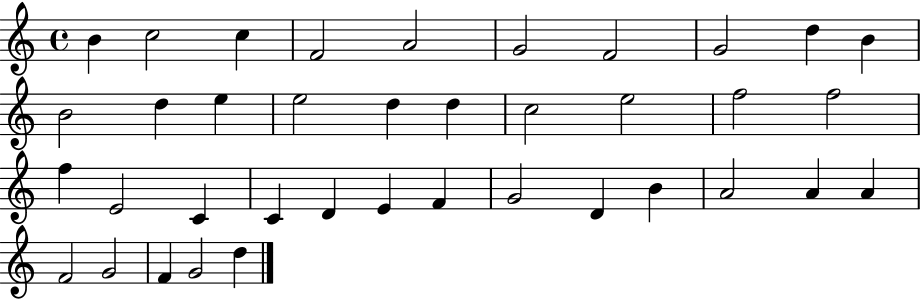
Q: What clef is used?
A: treble